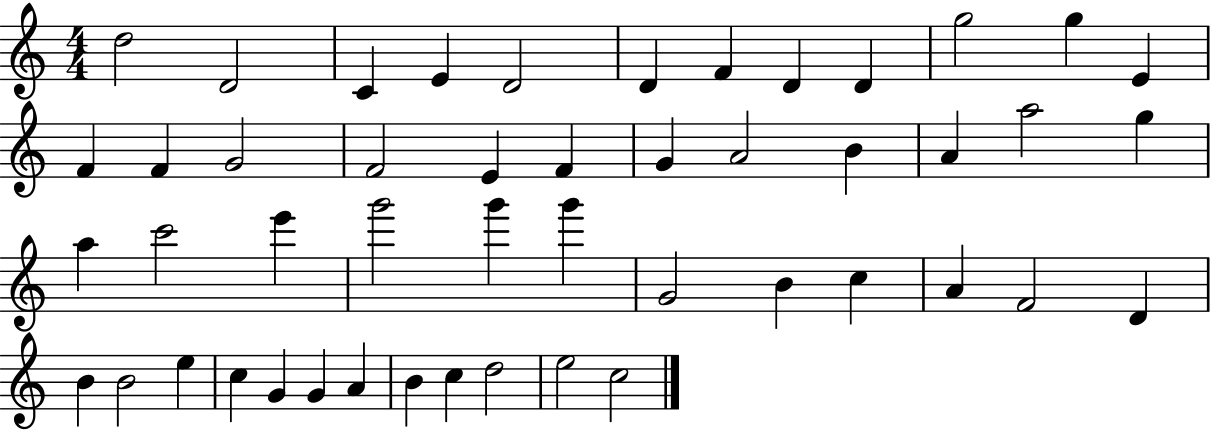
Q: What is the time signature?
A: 4/4